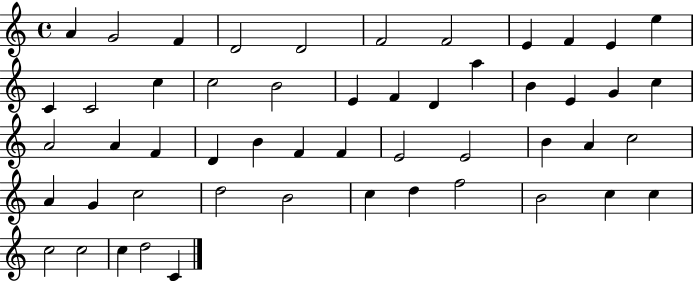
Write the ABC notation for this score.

X:1
T:
M:C
L:1/8
K:C
A2 G4 F2 | D4 D4 | F4 F4 | E2 F2 E2 e2 |
C2 C4 c2 | c4 B4 | E2 F2 D2 a2 | B2 E2 G2 c2 |
A4 A2 F2 | D2 B2 F2 F2 | E4 E4 | B2 A2 c4 |
A2 G2 c4 | d4 B4 | c2 d2 f4 | B4 c2 c2 |
c4 c4 | c2 d4 C2 |]